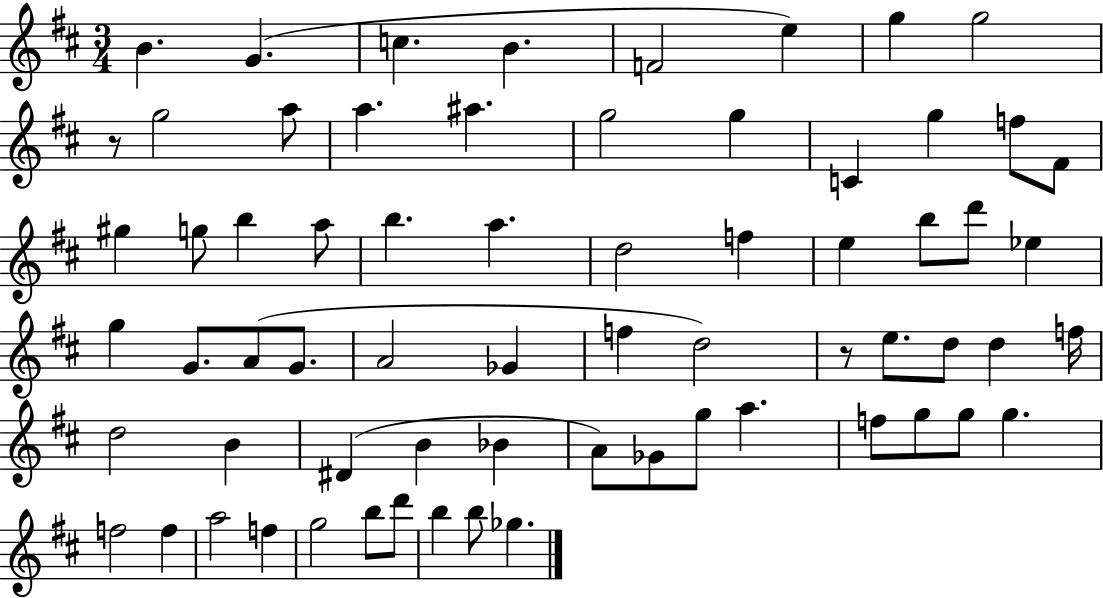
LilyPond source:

{
  \clef treble
  \numericTimeSignature
  \time 3/4
  \key d \major
  b'4. g'4.( | c''4. b'4. | f'2 e''4) | g''4 g''2 | \break r8 g''2 a''8 | a''4. ais''4. | g''2 g''4 | c'4 g''4 f''8 fis'8 | \break gis''4 g''8 b''4 a''8 | b''4. a''4. | d''2 f''4 | e''4 b''8 d'''8 ees''4 | \break g''4 g'8. a'8( g'8. | a'2 ges'4 | f''4 d''2) | r8 e''8. d''8 d''4 f''16 | \break d''2 b'4 | dis'4( b'4 bes'4 | a'8) ges'8 g''8 a''4. | f''8 g''8 g''8 g''4. | \break f''2 f''4 | a''2 f''4 | g''2 b''8 d'''8 | b''4 b''8 ges''4. | \break \bar "|."
}